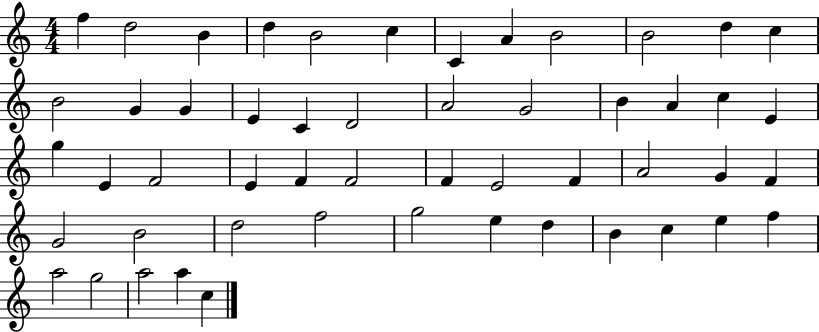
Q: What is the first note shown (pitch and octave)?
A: F5